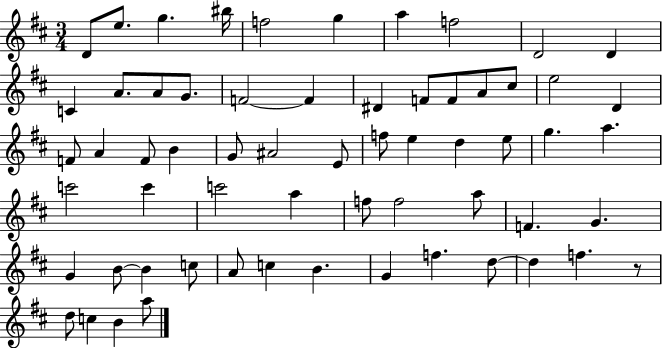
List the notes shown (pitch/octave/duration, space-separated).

D4/e E5/e. G5/q. B#5/s F5/h G5/q A5/q F5/h D4/h D4/q C4/q A4/e. A4/e G4/e. F4/h F4/q D#4/q F4/e F4/e A4/e C#5/e E5/h D4/q F4/e A4/q F4/e B4/q G4/e A#4/h E4/e F5/e E5/q D5/q E5/e G5/q. A5/q. C6/h C6/q C6/h A5/q F5/e F5/h A5/e F4/q. G4/q. G4/q B4/e B4/q C5/e A4/e C5/q B4/q. G4/q F5/q. D5/e D5/q F5/q. R/e D5/e C5/q B4/q A5/e